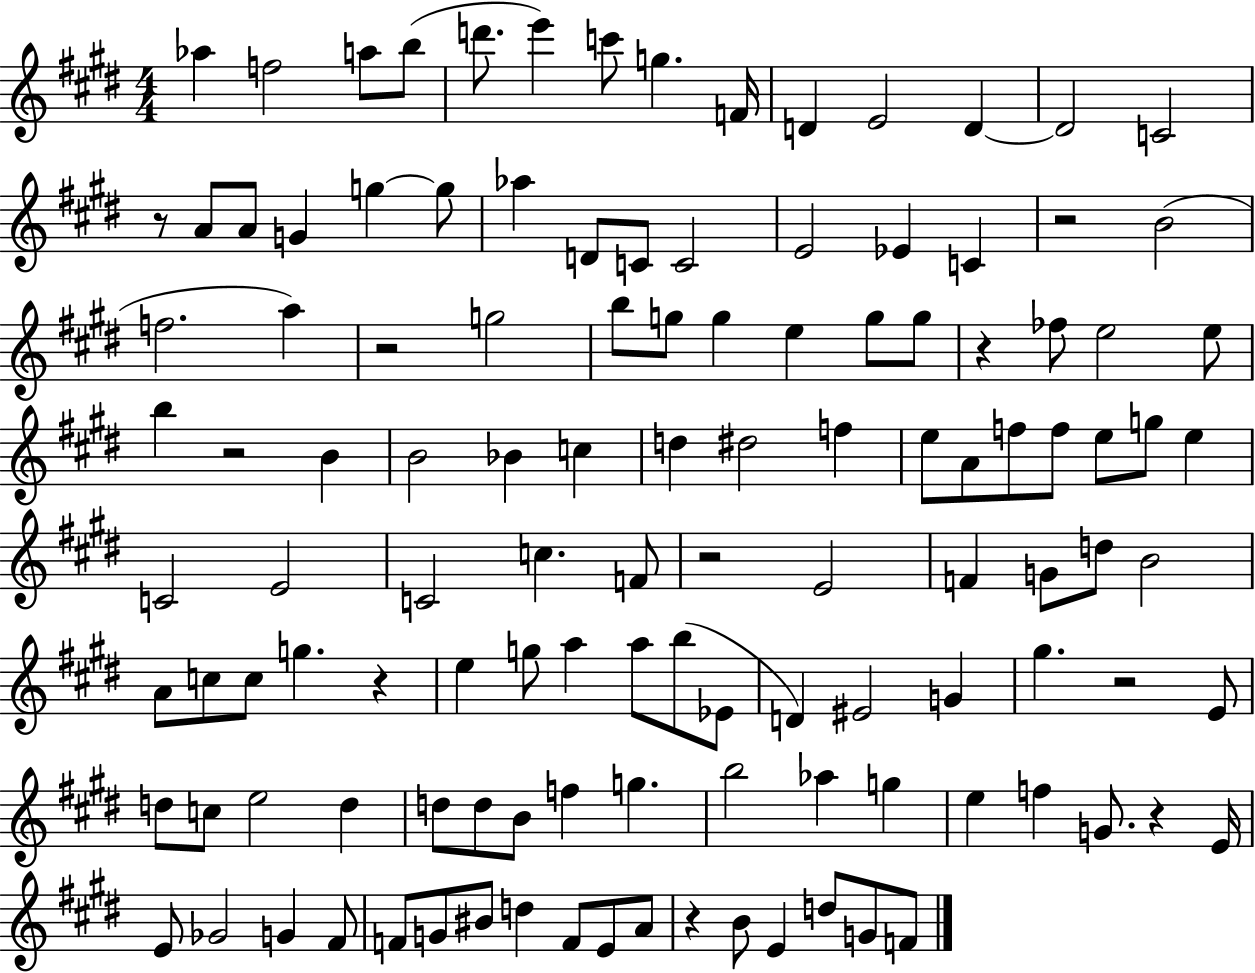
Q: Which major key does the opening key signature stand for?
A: E major